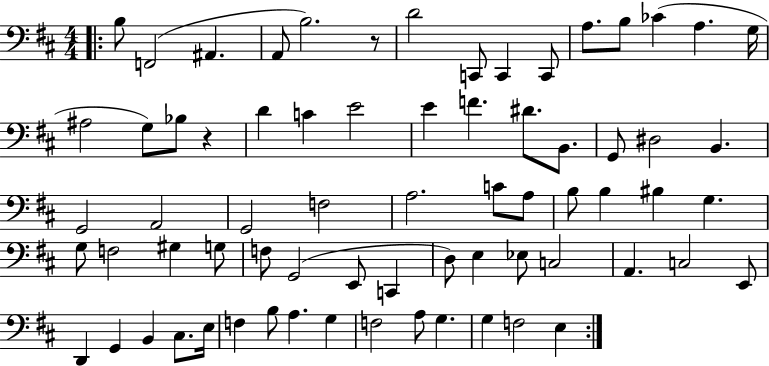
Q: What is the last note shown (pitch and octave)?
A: E3